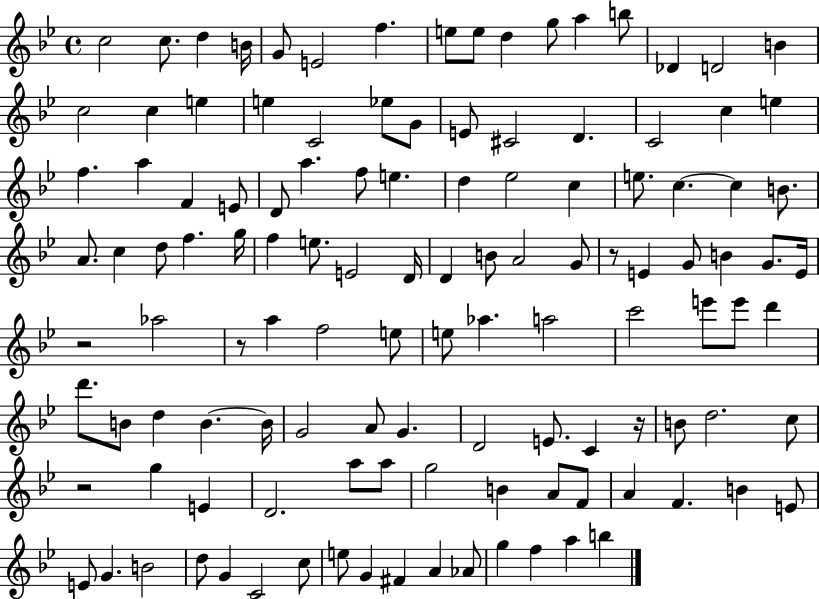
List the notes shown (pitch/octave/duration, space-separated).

C5/h C5/e. D5/q B4/s G4/e E4/h F5/q. E5/e E5/e D5/q G5/e A5/q B5/e Db4/q D4/h B4/q C5/h C5/q E5/q E5/q C4/h Eb5/e G4/e E4/e C#4/h D4/q. C4/h C5/q E5/q F5/q. A5/q F4/q E4/e D4/e A5/q. F5/e E5/q. D5/q Eb5/h C5/q E5/e. C5/q. C5/q B4/e. A4/e. C5/q D5/e F5/q. G5/s F5/q E5/e. E4/h D4/s D4/q B4/e A4/h G4/e R/e E4/q G4/e B4/q G4/e. E4/s R/h Ab5/h R/e A5/q F5/h E5/e E5/e Ab5/q. A5/h C6/h E6/e E6/e D6/q D6/e. B4/e D5/q B4/q. B4/s G4/h A4/e G4/q. D4/h E4/e. C4/q R/s B4/e D5/h. C5/e R/h G5/q E4/q D4/h. A5/e A5/e G5/h B4/q A4/e F4/e A4/q F4/q. B4/q E4/e E4/e G4/q. B4/h D5/e G4/q C4/h C5/e E5/e G4/q F#4/q A4/q Ab4/e G5/q F5/q A5/q B5/q